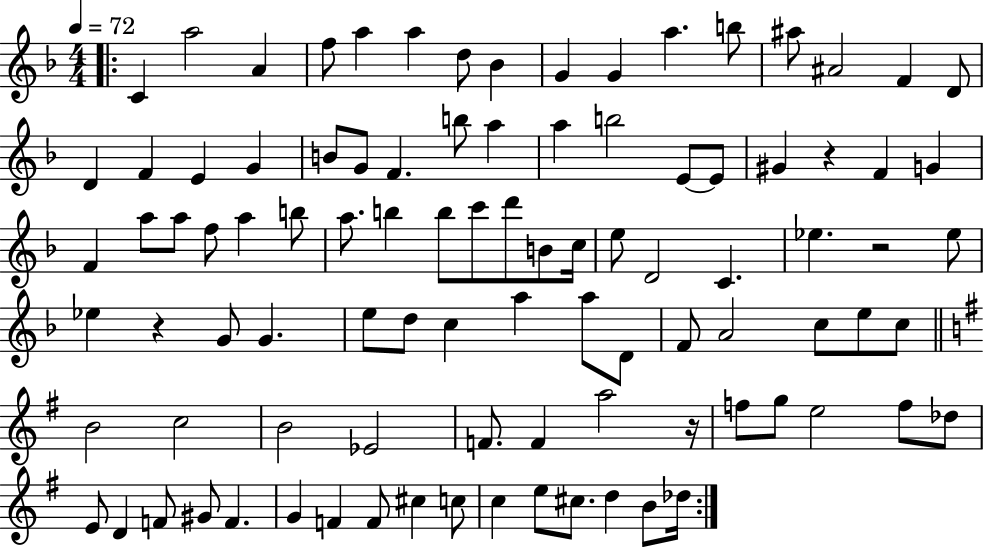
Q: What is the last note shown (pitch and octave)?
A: Db5